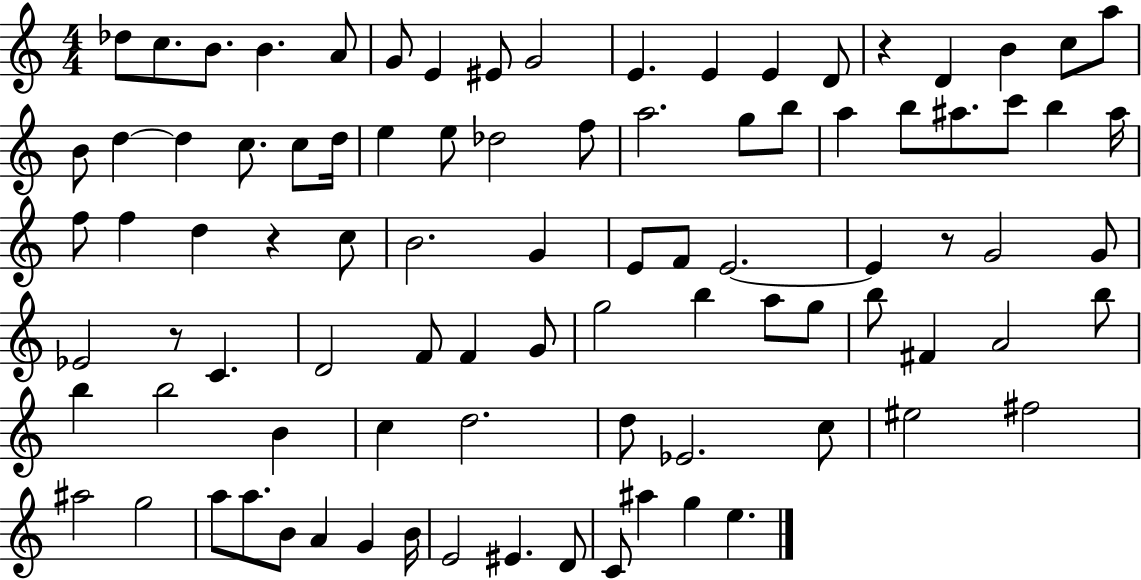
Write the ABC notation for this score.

X:1
T:
M:4/4
L:1/8
K:C
_d c3/2 B3/2 B3 A | G E2 ^E G4 | E3 E2 E2 D | z2 D2 B2 c a |
B d2- d2 c3/2 c d/2 | e2 e _d4 f | a6 g b | a2 b ^a3/2 c' b2 ^a/2 |
f f2 d2 z2 c | B6 G2 | E F E6- | E2 z G4 G |
_E4 z C3 | D4 F F2 G | g4 b2 a g | b ^F2 A4 b |
b2 b4 B2 | c2 d6 | d _E6 c | ^e4 ^f4 |
^a4 g4 | a a3/2 B A2 G2 B/2 | E4 ^E3 D | C ^a2 g2 e3 |]